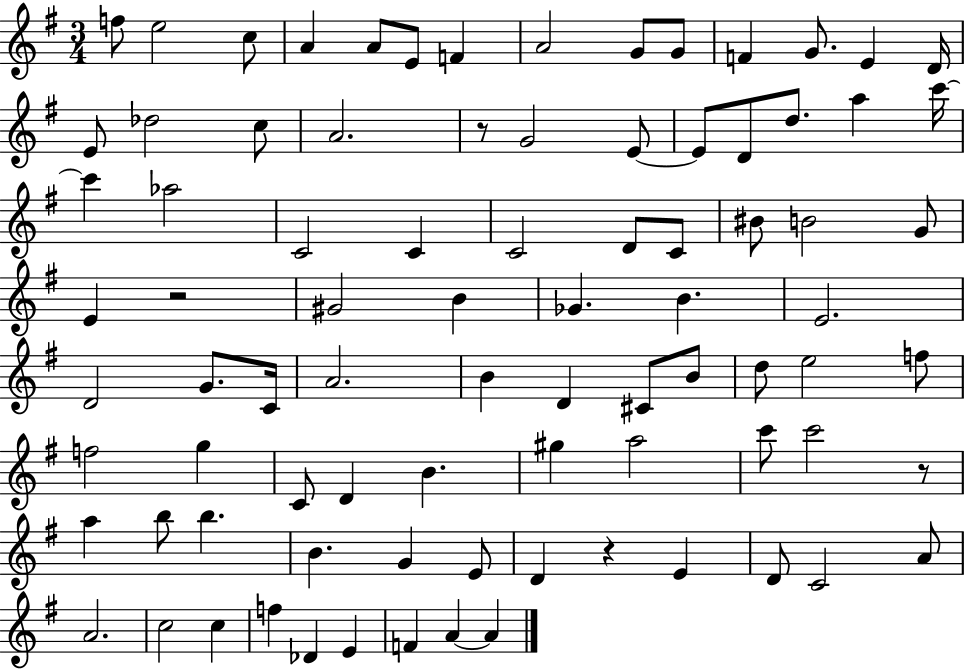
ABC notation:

X:1
T:
M:3/4
L:1/8
K:G
=f e4 c | A2 A E =F2 | A4 G G | =F2 G3/2 E2 D/2 |
E _d4 c | A6 | z G4 E- | E D d3/2 a2 c'/2- |
c'2 _a4 | C4 C2 | C4 D C | ^B =B4 G |
E2 z4 | ^G4 B2 | _G3 B3 | E6 |
D4 G3/2 C/2 | A6 | B2 D2 ^C B | d e4 =f |
=f4 g2 | C D2 B3 | ^g2 a4 | c' c'4 z |
a2 b b3 | B3 G2 E | D2 z2 E2 | D C4 A |
A6 | c4 c2 | =f2 _D2 E2 | =F2 A2- A2 |]